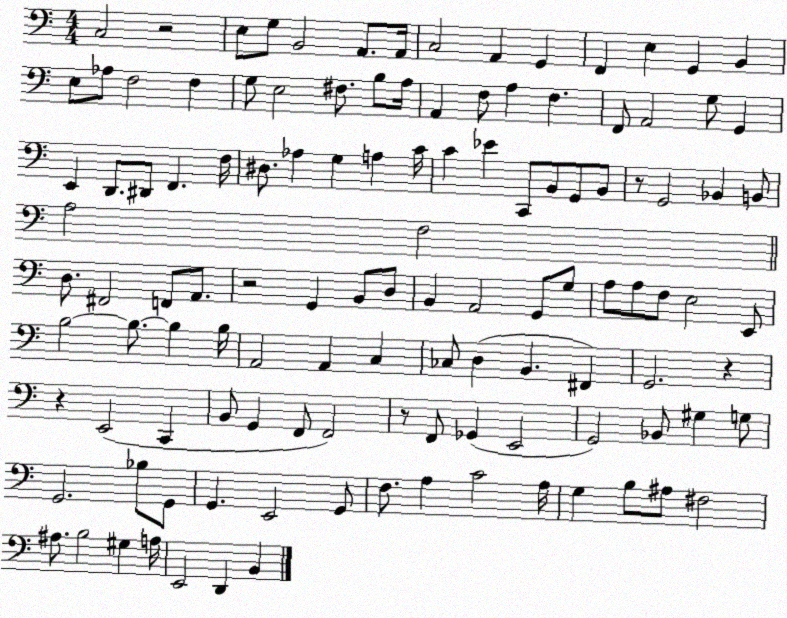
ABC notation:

X:1
T:
M:4/4
L:1/8
K:C clef=bass
C,4 z4 | E, G, B,,4 A,,3/2 A,,/2 | C,4 A,,2 G,,2 | F,,2 E,2 G,,2 B,,2 |
E, _A, F,4 F,2 | G, E,4 ^F,3/2 B, A,/2 | A,,2 F, A,2 F,3 | F,, A,,4 G, G,,2 |
E,,2 D,,3/2 ^D,, F,,3 F,/2 | ^D,3/2 _A,2 G,2 =A,2 C/2 | C2 _E2 C,, B,, G,, B,, | z G,,4 _B,,2 =B,, |
A,4 F,4 ||
K:C clef=bass
D,3/2 ^F,,4 =F,, A,,3/2 | z4 G,,2 B,, D, | B,,2 A,,4 G,, G, | A, A, F, E,4 E,, |
B,4- B,3/2- B,2 B,/2 | A,,4 A,,2 C,2 | _C, (D,2 B,,3 ^F,,2) | G,,6 z2 |
z2 (E,,4 C,,2 | B,, G,,2 F,, F,,4) | z F,, (_G,,2 E,,4 | G,,4) _B,, ^G,2 =G, |
G,,6 _B, G,, | G,,3 E,,4 G,, | F,3/2 A,2 C4 A,/2 | G,2 B, ^A, ^F,4 |
^A,3/2 B,4 ^G,2 =A,/2 | E,,4 D,,2 B,,2 |]